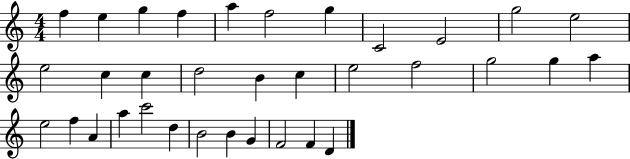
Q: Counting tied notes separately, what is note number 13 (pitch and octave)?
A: C5